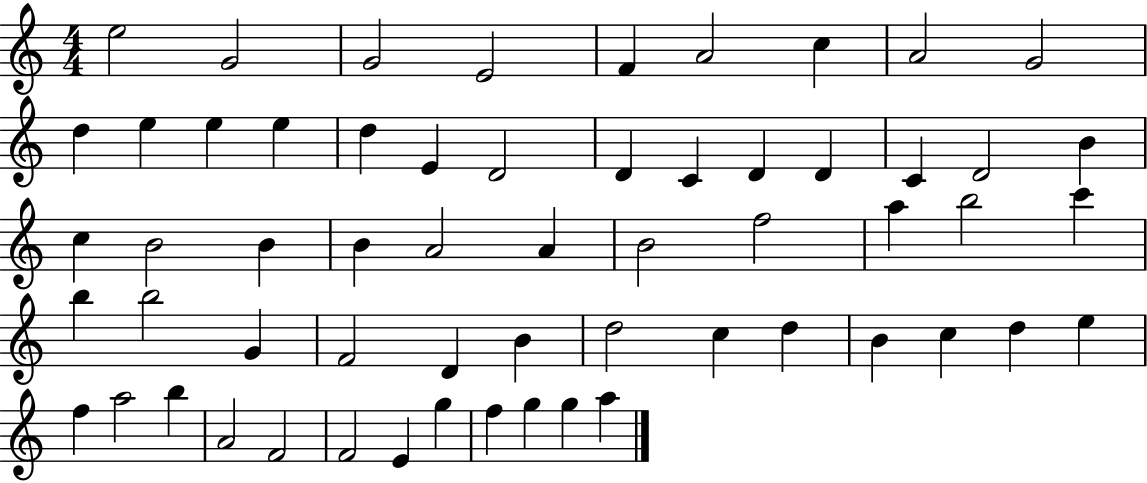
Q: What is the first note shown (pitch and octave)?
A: E5